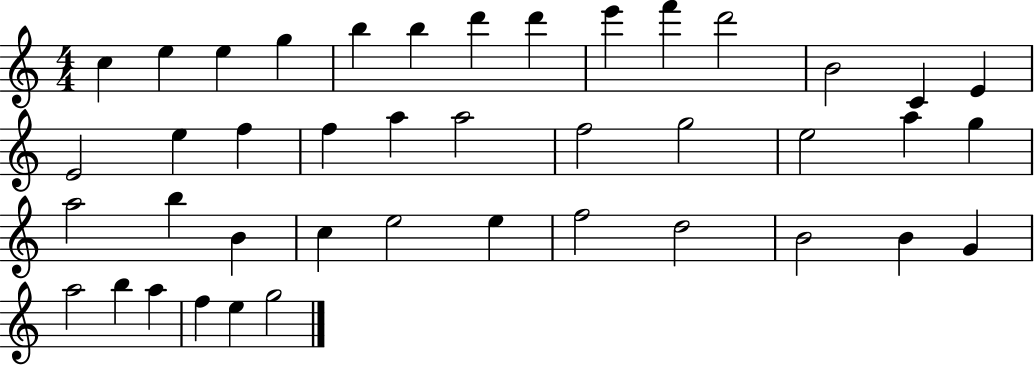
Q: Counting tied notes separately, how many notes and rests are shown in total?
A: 42